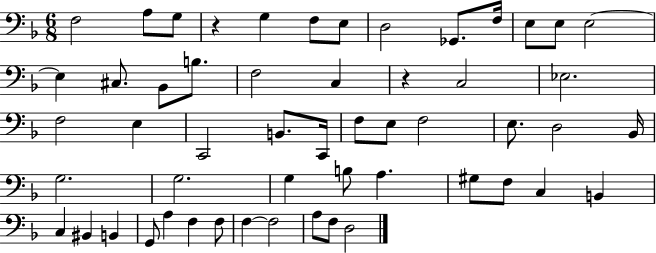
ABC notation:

X:1
T:
M:6/8
L:1/8
K:F clef=bass
F,4 A, G, | z2 G,2 F, E, | D,4 _G,,3/2 F,/2 | E, E, E,4- |
E,2 ^C,3/2 B,, =B,3/2 | F,4 C,2 | z2 C,4 | _E,6 |
F,4 E,2 | C,,4 =B,,3/2 C,,/2 | F, E, F,4 | E,3/2 D,4 B,,/2 |
G,6 | G,6 | G,2 =B, A,3 | ^G, F, C,2 =B,,2 |
C,2 ^B,,2 =B,,2 | G,, A,2 F,2 F, | F,2- F,4 | A, F, D,4 |]